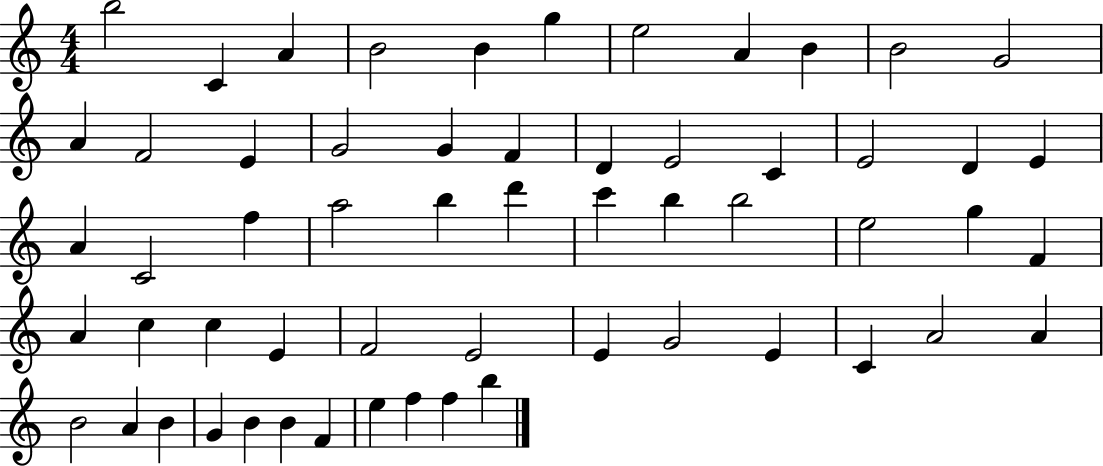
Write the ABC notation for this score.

X:1
T:
M:4/4
L:1/8
K:C
b4 C2 A2 | B4 B2 g2 | e4 A2 B2 | B4 G4 |
A2 F4 E2 | G4 G2 F2 | D2 E4 C2 | E4 D2 E2 |
A2 C4 f2 | a4 b2 d'2 | c'2 b2 b4 | e4 g2 F2 |
A2 c2 c2 E2 | F4 E4 | E2 G4 E2 | C2 A4 A2 |
B4 A2 B2 | G2 B2 B2 F2 | e2 f2 f2 b2 |]